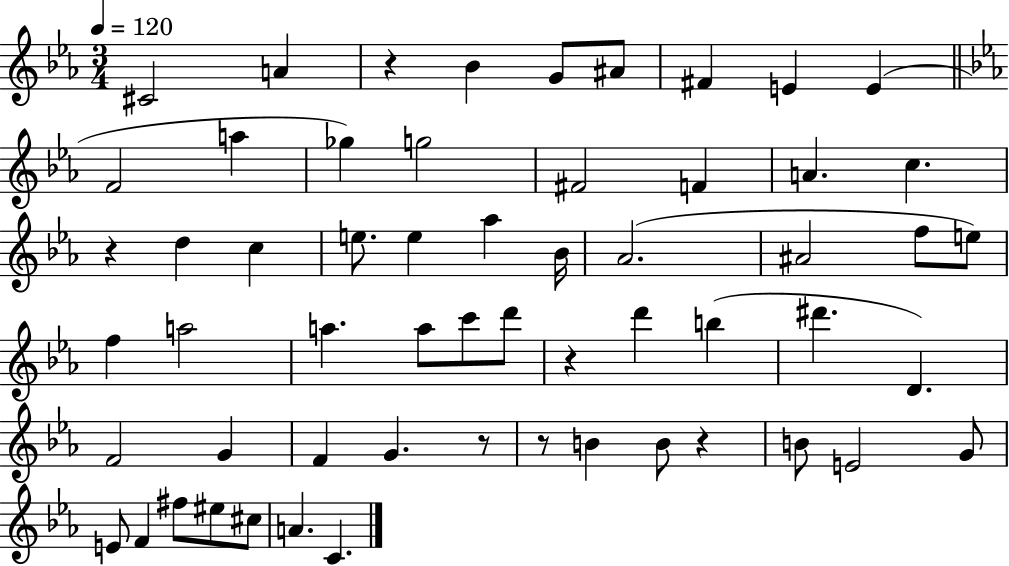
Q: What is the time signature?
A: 3/4